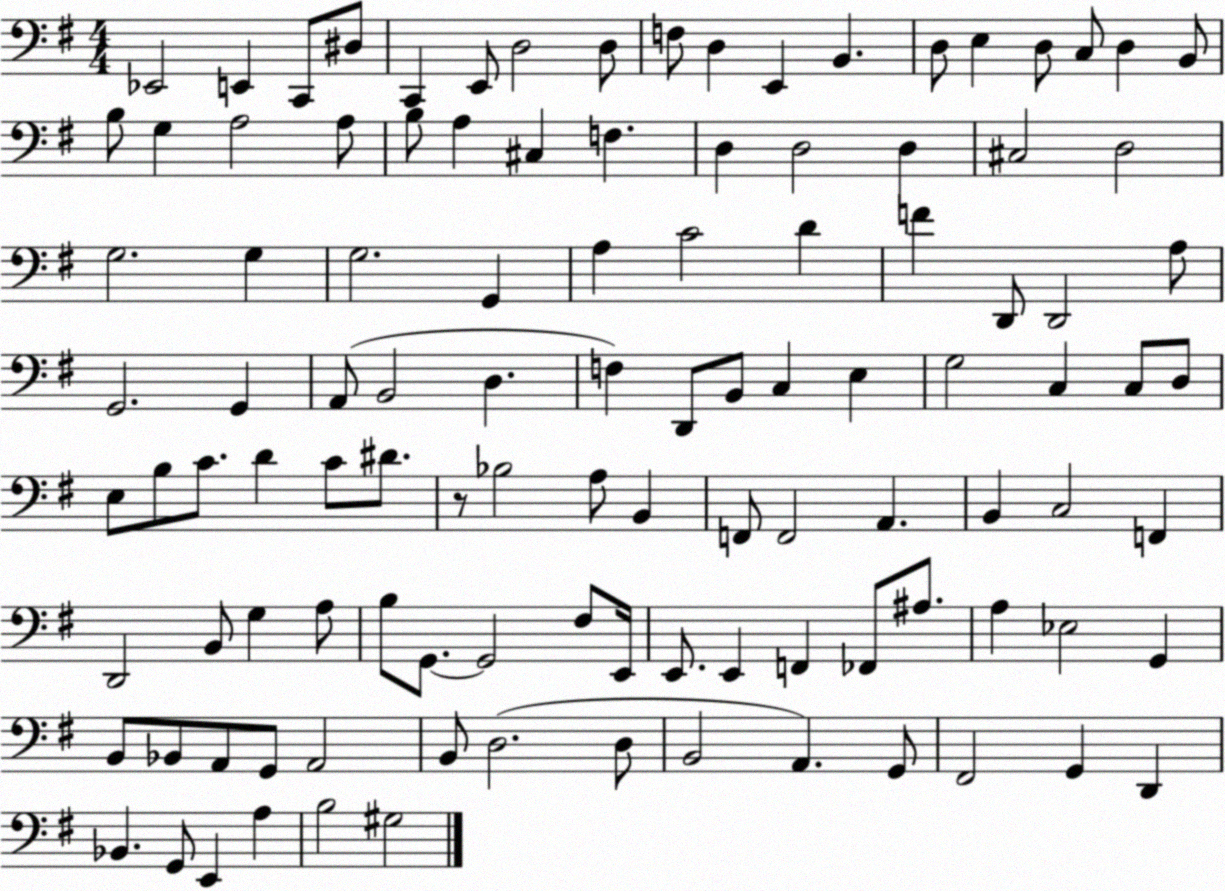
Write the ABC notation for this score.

X:1
T:
M:4/4
L:1/8
K:G clef=bass
_E,,4 =E,,2 C,, ^D, | C,,2 E,, D,4 D, | =F, D,2 E,,2 B,,3 | D, E,2 D, C, D,2 B,, |
B, G,2 A,4 A, | B, A,2 ^C,2 =F,3 | D,2 D,4 D,2 | ^C,4 D,4 |
G,6 G,2 | G,6 G,,2 | A,2 C4 D2 | =F2 D,, D,,4 A, |
G,,6 G,,2 | (A,, B,,4 D,3 | =F,2) D,, B,, C,2 E,2 | G,4 C,2 C, D, |
E, B, C3/2 D2 C ^D3/2 | z _B,4 A, =B,,2 | =F,, =F,,4 A,,3 | B,,2 C,4 =F,,2 |
D,,4 B,, G,2 A, | B, G,,3/2- G,,4 F, E,,/2 | E,,3/2 E,,2 =F,,2 _F,, ^A,3/2 | A,2 _E,4 G,,2 |
B,, _B,, A,, G,, A,,4 | B,, (D,6 D, | B,,4 A,,3) G,, | F,,4 G,,2 D,,2 |
_B,,3 G,, E,,2 A,2 | B,4 ^G,4 |]